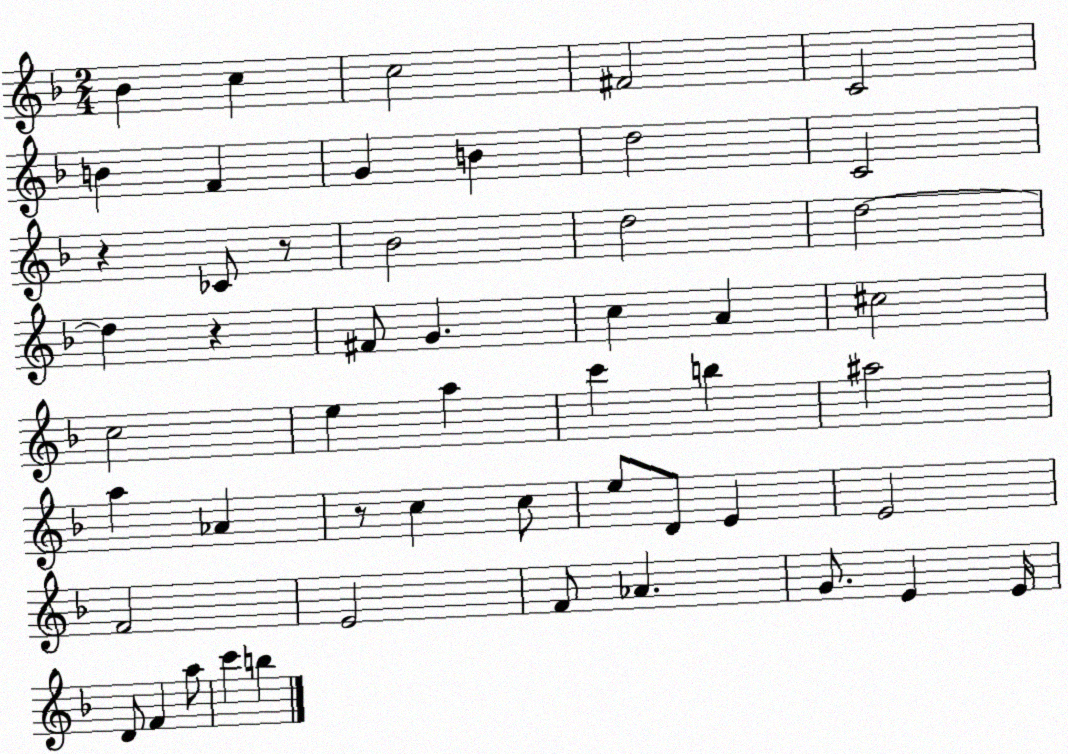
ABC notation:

X:1
T:
M:2/4
L:1/8
K:F
B2 c2 | c4 | ^F4 | C4 |
=B2 F2 | G2 =B2 | d4 | C4 |
z2 _C z | B4 | d4 | d4- |
d2 z2 | ^F G3 | c2 A2 | ^c4 |
c4 | e2 a2 | c'2 =b2 | ^a4 |
a2 _A2 | z c2 c | e D E2 | E4 |
F4 | E4 | F _A3 | G3/2 E2 E/2 |
D F2 a | c'2 =b2 |]